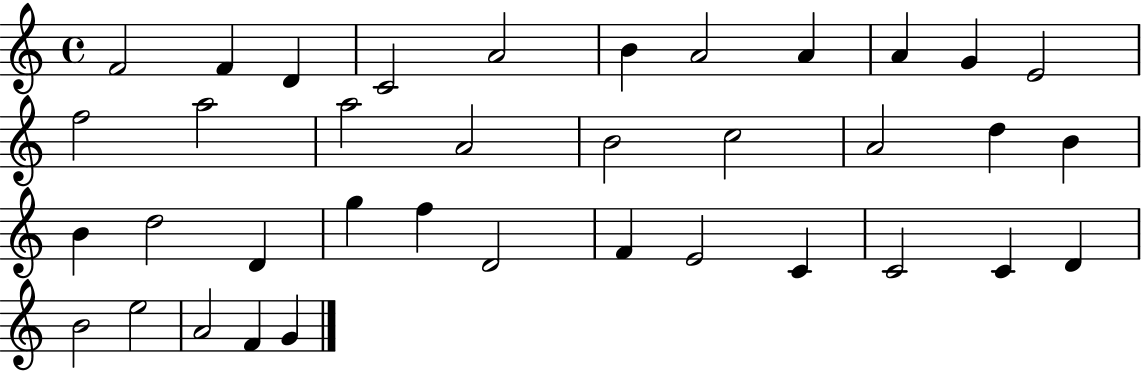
{
  \clef treble
  \time 4/4
  \defaultTimeSignature
  \key c \major
  f'2 f'4 d'4 | c'2 a'2 | b'4 a'2 a'4 | a'4 g'4 e'2 | \break f''2 a''2 | a''2 a'2 | b'2 c''2 | a'2 d''4 b'4 | \break b'4 d''2 d'4 | g''4 f''4 d'2 | f'4 e'2 c'4 | c'2 c'4 d'4 | \break b'2 e''2 | a'2 f'4 g'4 | \bar "|."
}